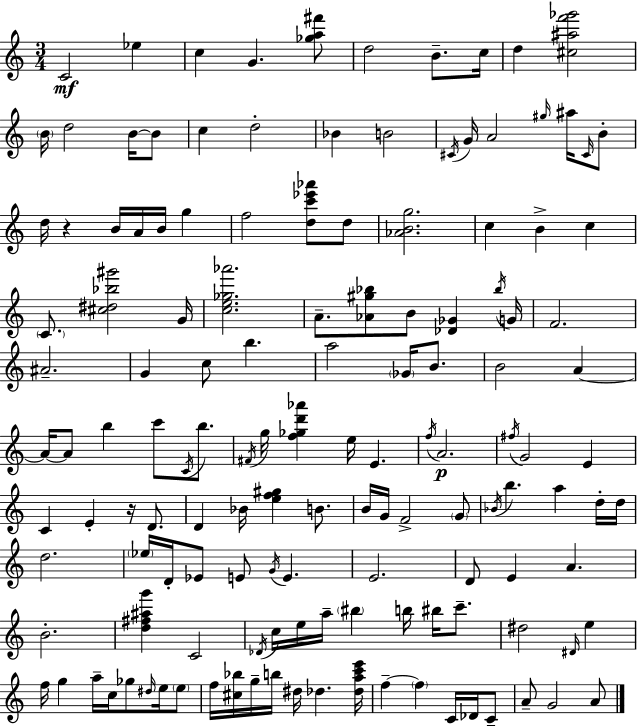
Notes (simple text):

C4/h Eb5/q C5/q G4/q. [Gb5,A5,F#6]/e D5/h B4/e. C5/s D5/q [C#5,A#5,F6,Gb6]/h B4/s D5/h B4/s B4/e C5/q D5/h Bb4/q B4/h {C#4/s} G4/s A4/h {G#5/s} A#5/s {C#4/s} B4/e D5/s R/q B4/s A4/s B4/s G5/q F5/h [D5,C6,Eb6,Ab6]/e D5/e [Ab4,B4,G5]/h. C5/q B4/q C5/q C4/e. [C#5,D#5,Bb5,G#6]/h G4/s [C5,E5,Gb5,Ab6]/h. A4/e. [Ab4,G#5,Bb5]/e B4/e [Db4,Gb4]/q {Bb5/s} G4/s F4/h. A#4/h. G4/q C5/e B5/q. A5/h Gb4/s B4/e. B4/h A4/q A4/s A4/e B5/q C6/e {C4/s} B5/e. {F#4/s} G5/s [F5,Gb5,D6,Ab6]/q E5/s E4/q. {F5/s} A4/h. {F#5/s} G4/h E4/q C4/q E4/q R/s D4/e. D4/q Bb4/s [E5,F5,G#5]/q B4/e. B4/s G4/s F4/h G4/e {Bb4/s} B5/q. A5/q D5/s D5/s D5/h. Eb5/s D4/s Eb4/e E4/e {G4/s} E4/q. E4/h. D4/e E4/q A4/q. B4/h. [D5,F#5,A#5,G6]/q C4/h {Db4/s} C5/s E5/s A5/s B#5/q B5/s B#5/s C6/e. D#5/h {D#4/s} E5/q F5/s G5/q A5/s C5/s Gb5/e {D#5/s} E5/s E5/e F5/s [C#5,Bb5]/s G5/s B5/s D#5/s Db5/q. [Db5,A5,C6,E6]/s F5/q F5/q C4/s Db4/s C4/e A4/e G4/h A4/e